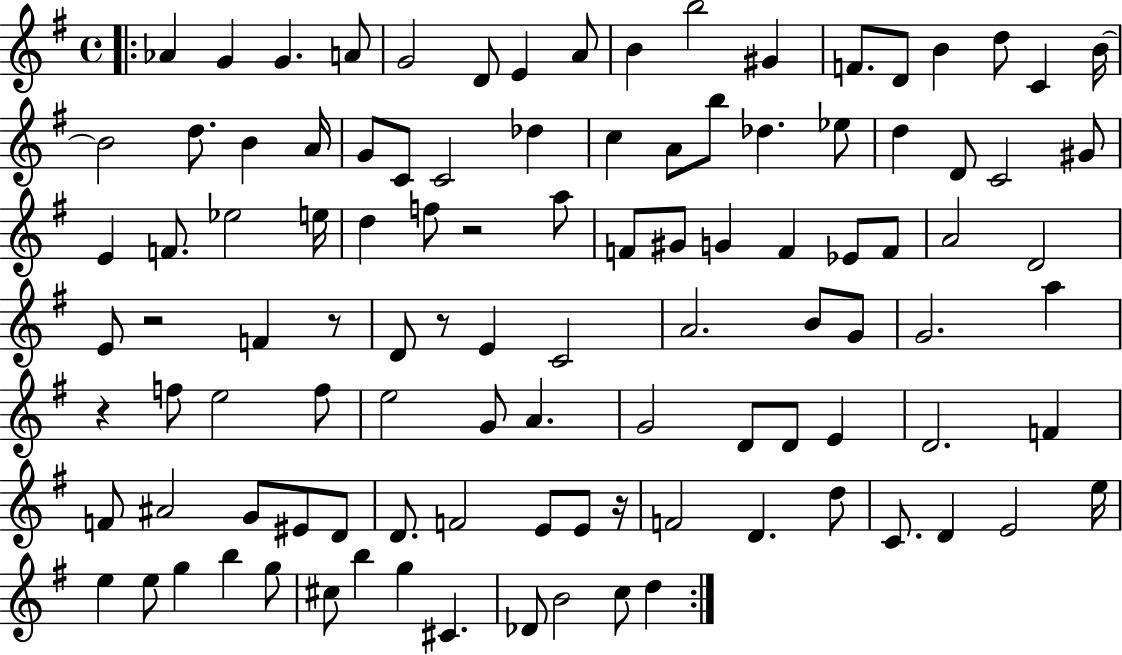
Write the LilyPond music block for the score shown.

{
  \clef treble
  \time 4/4
  \defaultTimeSignature
  \key g \major
  \repeat volta 2 { \bar ".|:" aes'4 g'4 g'4. a'8 | g'2 d'8 e'4 a'8 | b'4 b''2 gis'4 | f'8. d'8 b'4 d''8 c'4 b'16~ | \break b'2 d''8. b'4 a'16 | g'8 c'8 c'2 des''4 | c''4 a'8 b''8 des''4. ees''8 | d''4 d'8 c'2 gis'8 | \break e'4 f'8. ees''2 e''16 | d''4 f''8 r2 a''8 | f'8 gis'8 g'4 f'4 ees'8 f'8 | a'2 d'2 | \break e'8 r2 f'4 r8 | d'8 r8 e'4 c'2 | a'2. b'8 g'8 | g'2. a''4 | \break r4 f''8 e''2 f''8 | e''2 g'8 a'4. | g'2 d'8 d'8 e'4 | d'2. f'4 | \break f'8 ais'2 g'8 eis'8 d'8 | d'8. f'2 e'8 e'8 r16 | f'2 d'4. d''8 | c'8. d'4 e'2 e''16 | \break e''4 e''8 g''4 b''4 g''8 | cis''8 b''4 g''4 cis'4. | des'8 b'2 c''8 d''4 | }
}